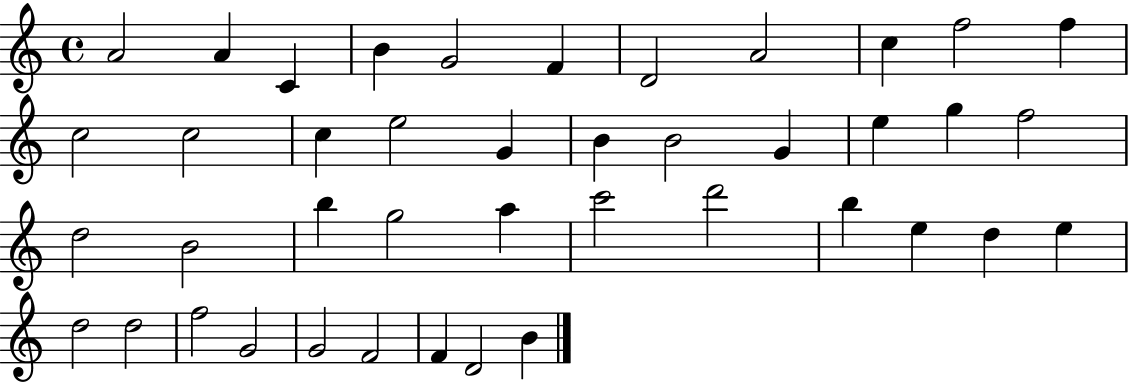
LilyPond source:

{
  \clef treble
  \time 4/4
  \defaultTimeSignature
  \key c \major
  a'2 a'4 c'4 | b'4 g'2 f'4 | d'2 a'2 | c''4 f''2 f''4 | \break c''2 c''2 | c''4 e''2 g'4 | b'4 b'2 g'4 | e''4 g''4 f''2 | \break d''2 b'2 | b''4 g''2 a''4 | c'''2 d'''2 | b''4 e''4 d''4 e''4 | \break d''2 d''2 | f''2 g'2 | g'2 f'2 | f'4 d'2 b'4 | \break \bar "|."
}